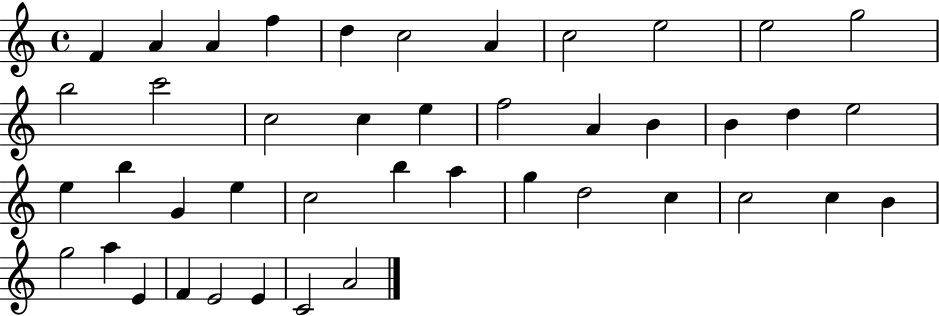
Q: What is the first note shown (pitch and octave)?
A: F4